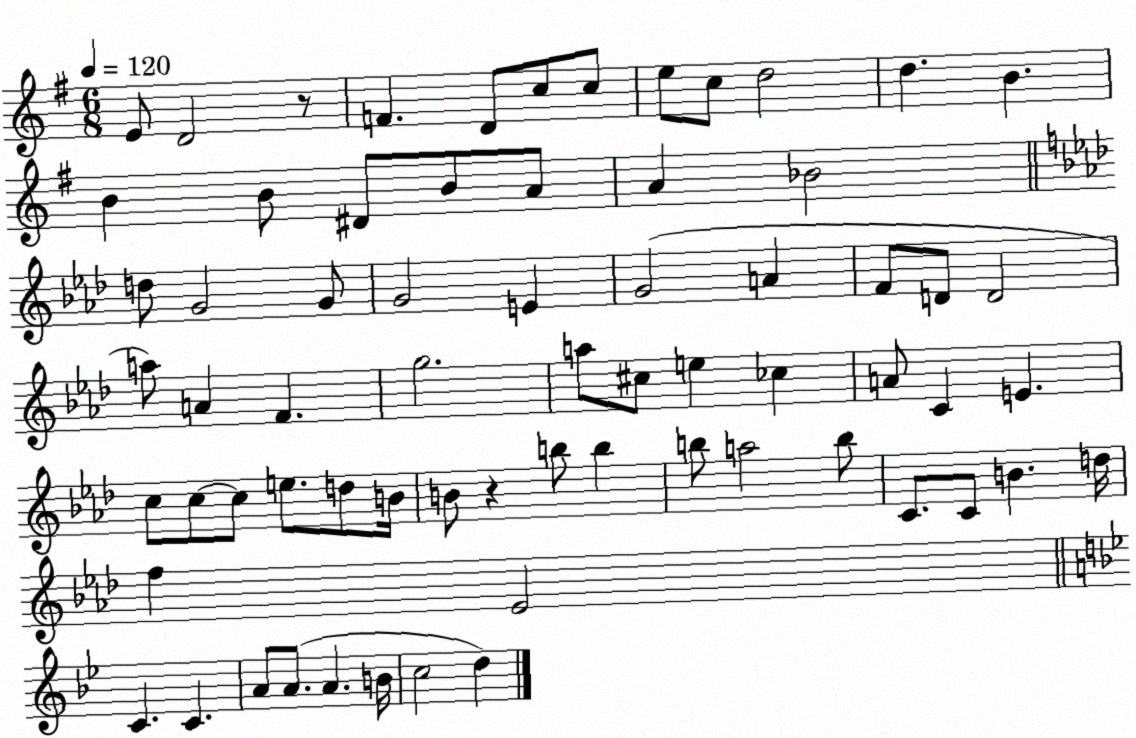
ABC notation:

X:1
T:
M:6/8
L:1/8
Q:1/4=120
K:G
E D4 z | =F3 D c c | e c d4 | d3 B3 |
B2 B ^D B A | A2 _B4 ||
K:Fm
=d G4 G | G4 =E2 | (G4 =A2 | F =D =D4 |
=a) =A2 F3 | g6 | =a ^c =e2 _c2 | =A C2 =E3 |
c c- c =e3/2 =d =B/2 | =B z2 =b =b2 | =b =a4 =b | C3/2 C =B3 =d/2 |
f2 E4 ||
K:Bb
C3 C3 | A (A3/2 A3 =B/2 | c4 d2) |]